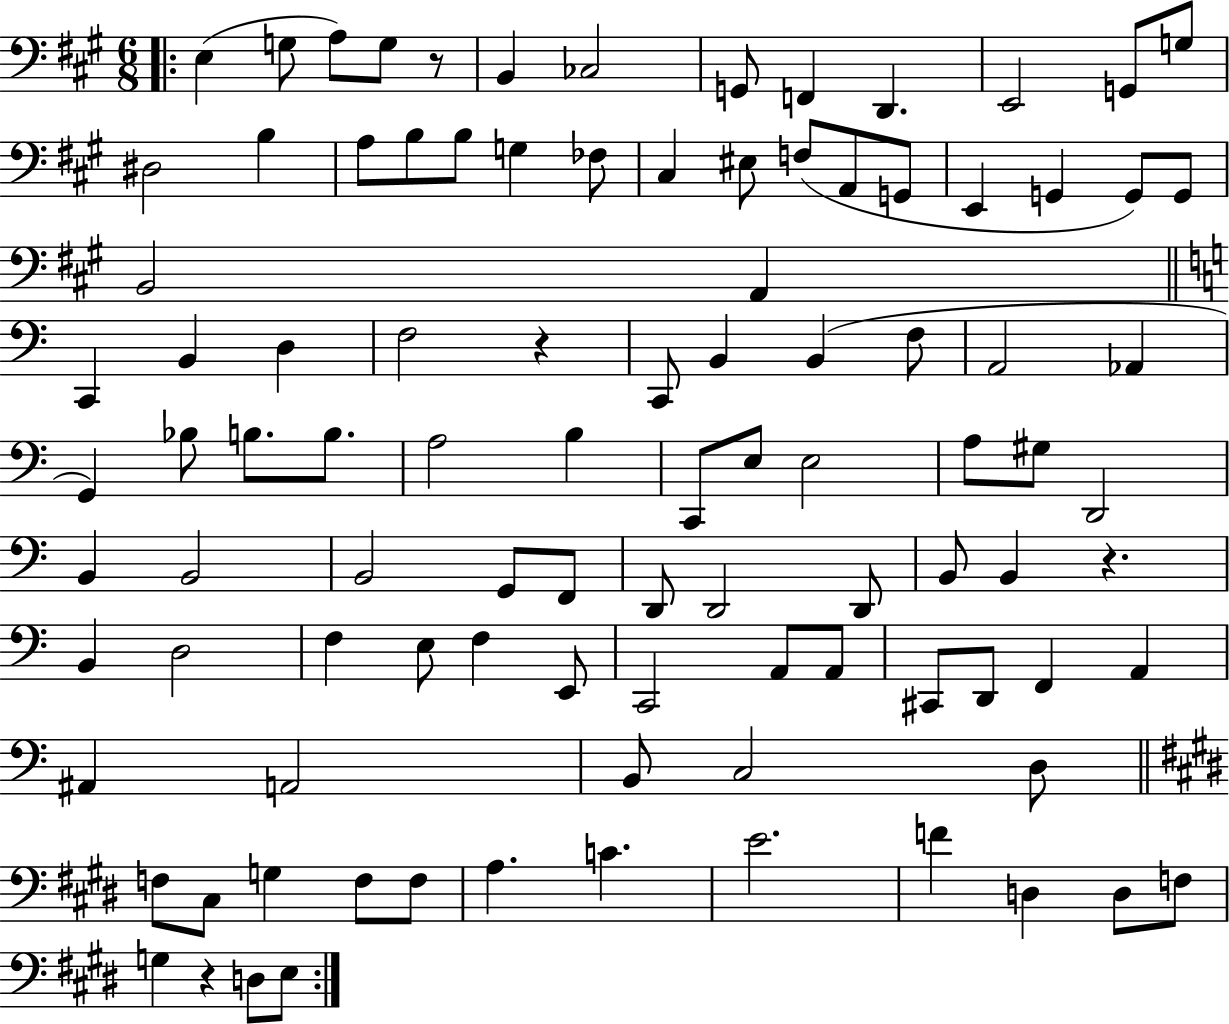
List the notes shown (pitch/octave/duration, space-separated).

E3/q G3/e A3/e G3/e R/e B2/q Cb3/h G2/e F2/q D2/q. E2/h G2/e G3/e D#3/h B3/q A3/e B3/e B3/e G3/q Fb3/e C#3/q E#3/e F3/e A2/e G2/e E2/q G2/q G2/e G2/e B2/h A2/q C2/q B2/q D3/q F3/h R/q C2/e B2/q B2/q F3/e A2/h Ab2/q G2/q Bb3/e B3/e. B3/e. A3/h B3/q C2/e E3/e E3/h A3/e G#3/e D2/h B2/q B2/h B2/h G2/e F2/e D2/e D2/h D2/e B2/e B2/q R/q. B2/q D3/h F3/q E3/e F3/q E2/e C2/h A2/e A2/e C#2/e D2/e F2/q A2/q A#2/q A2/h B2/e C3/h D3/e F3/e C#3/e G3/q F3/e F3/e A3/q. C4/q. E4/h. F4/q D3/q D3/e F3/e G3/q R/q D3/e E3/e